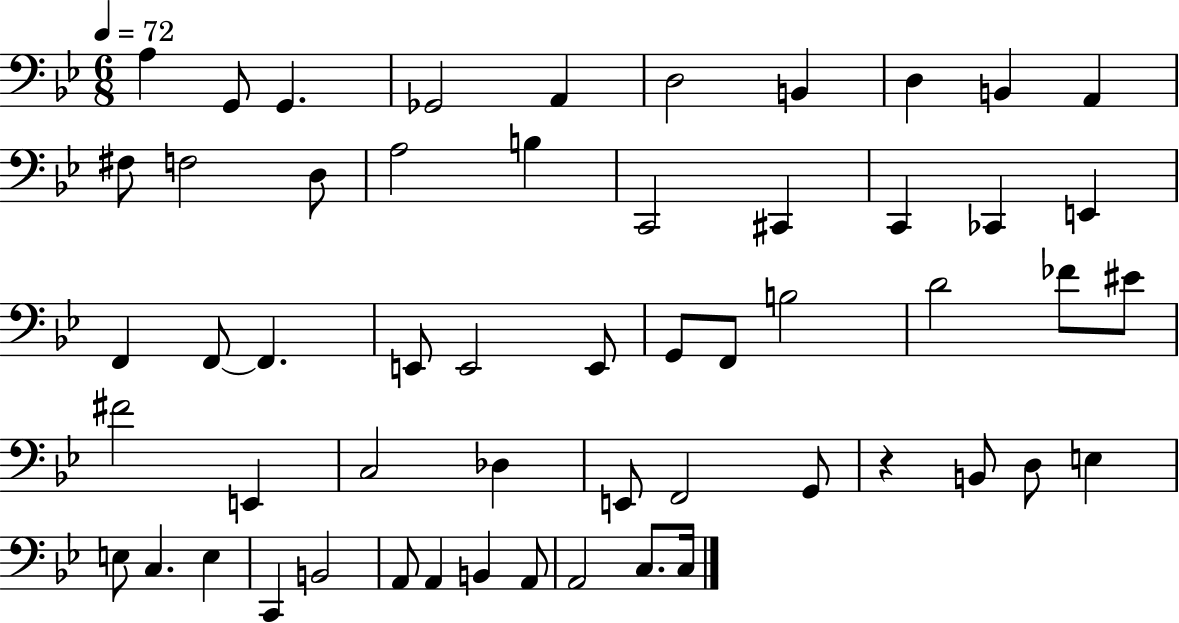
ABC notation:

X:1
T:
M:6/8
L:1/8
Q:1/4=72
K:Bb clef=bass
A,2 G,, G,,3 | _G,,4 A,,2 | D,4 =B,,2 | D,2 =B,,2 A,,2 |
^F, =F,4 D, | A,4 =B,2 | C,,4 ^C,,2 | C,,2 _C,,2 =E,,2 |
F,,2 F,,- F,,3 | =E,, =E,,4 =E,, | G,, F,, =B,4 | D4 _F ^E |
^F4 =E,,2 | C,4 _D,2 | =E,, F,,4 G,, | z2 =B,, D, =E,2 |
=E, C,3 =E,2 | C,,2 =B,,4 | A,, A,,2 =B,,2 A,, | A,,4 C,3/2 C,/2 |]